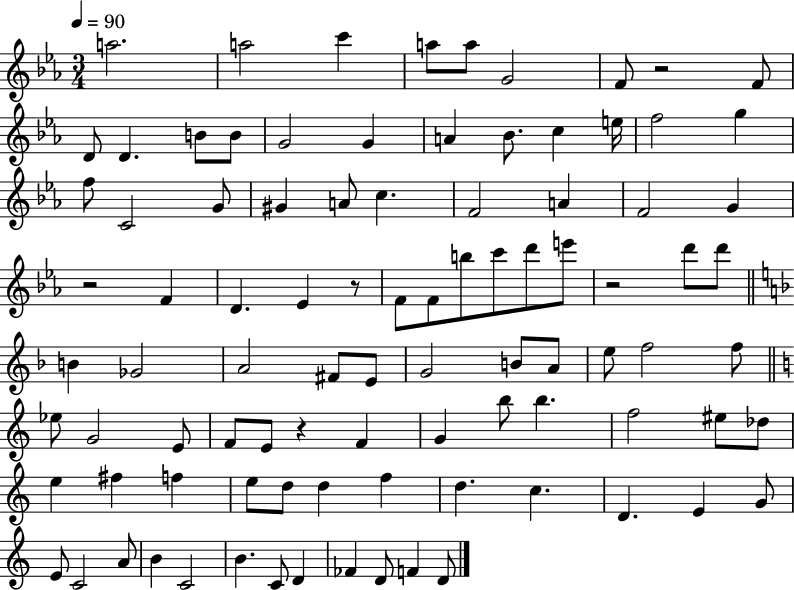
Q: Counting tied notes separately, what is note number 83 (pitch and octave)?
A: C4